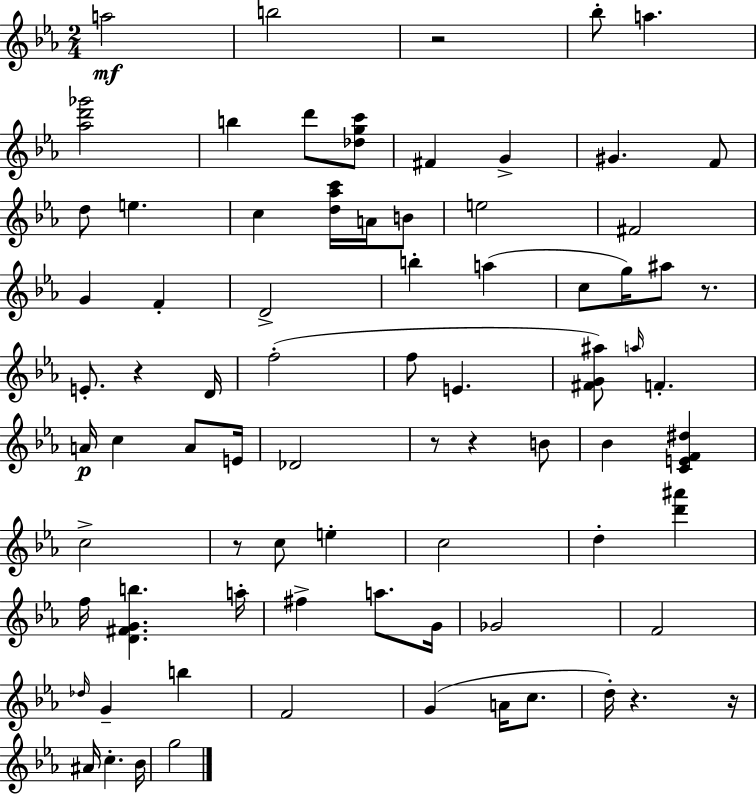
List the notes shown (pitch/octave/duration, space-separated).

A5/h B5/h R/h Bb5/e A5/q. [Ab5,D6,Gb6]/h B5/q D6/e [Db5,G5,C6]/e F#4/q G4/q G#4/q. F4/e D5/e E5/q. C5/q [D5,Ab5,C6]/s A4/s B4/e E5/h F#4/h G4/q F4/q D4/h B5/q A5/q C5/e G5/s A#5/e R/e. E4/e. R/q D4/s F5/h F5/e E4/q. [F#4,G4,A#5]/e {A5/s} F4/q. A4/s C5/q A4/e E4/s Db4/h R/e R/q B4/e Bb4/q [C4,E4,F4,D#5]/q C5/h R/e C5/e E5/q C5/h D5/q [D6,A#6]/q F5/s [D4,F#4,G4,B5]/q. A5/s F#5/q A5/e. G4/s Gb4/h F4/h {Db5/s} G4/q B5/q F4/h G4/q A4/s C5/e. D5/s R/q. R/s A#4/s C5/q. Bb4/s G5/h